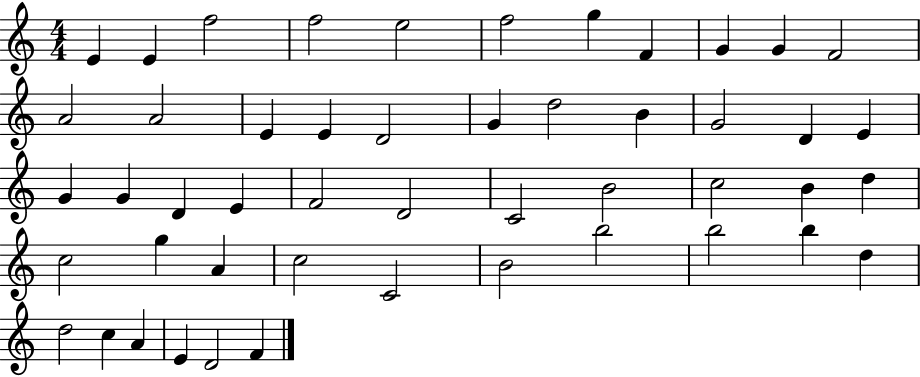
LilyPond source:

{
  \clef treble
  \numericTimeSignature
  \time 4/4
  \key c \major
  e'4 e'4 f''2 | f''2 e''2 | f''2 g''4 f'4 | g'4 g'4 f'2 | \break a'2 a'2 | e'4 e'4 d'2 | g'4 d''2 b'4 | g'2 d'4 e'4 | \break g'4 g'4 d'4 e'4 | f'2 d'2 | c'2 b'2 | c''2 b'4 d''4 | \break c''2 g''4 a'4 | c''2 c'2 | b'2 b''2 | b''2 b''4 d''4 | \break d''2 c''4 a'4 | e'4 d'2 f'4 | \bar "|."
}